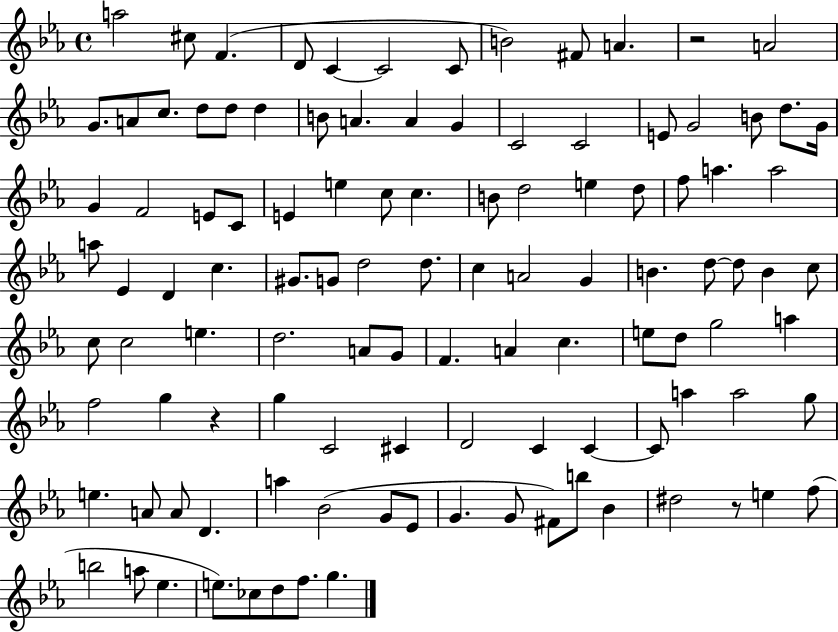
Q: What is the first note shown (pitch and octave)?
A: A5